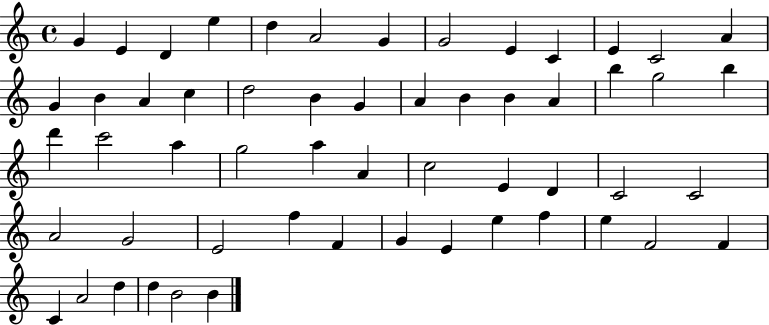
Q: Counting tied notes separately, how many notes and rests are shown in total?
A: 56